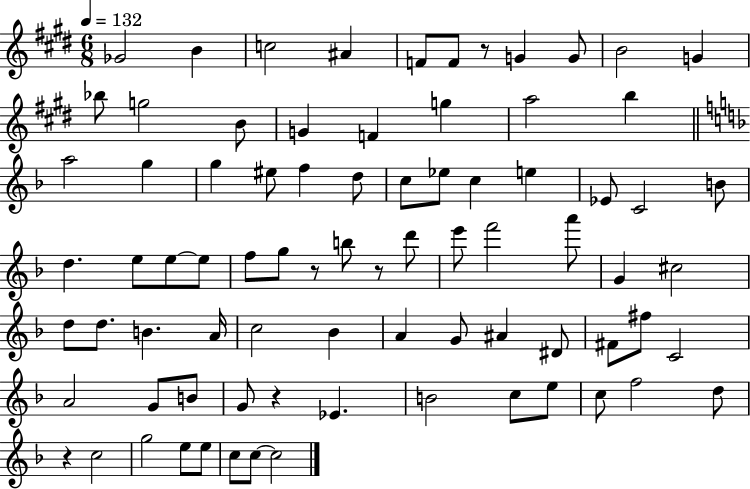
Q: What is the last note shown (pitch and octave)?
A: C5